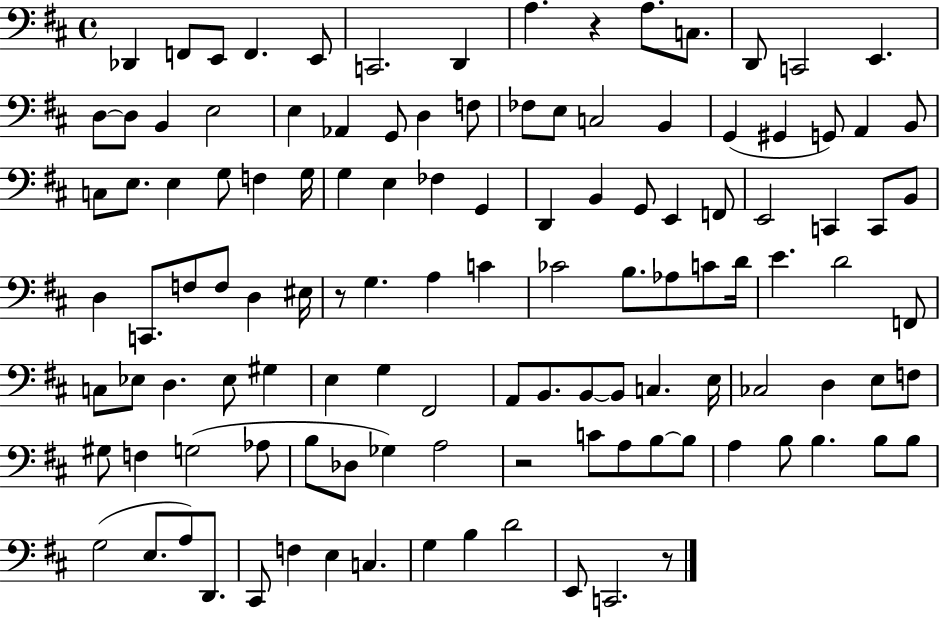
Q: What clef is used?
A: bass